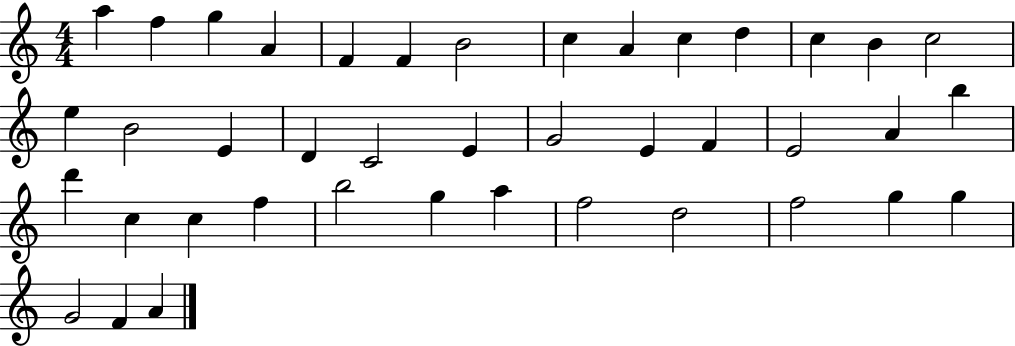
A5/q F5/q G5/q A4/q F4/q F4/q B4/h C5/q A4/q C5/q D5/q C5/q B4/q C5/h E5/q B4/h E4/q D4/q C4/h E4/q G4/h E4/q F4/q E4/h A4/q B5/q D6/q C5/q C5/q F5/q B5/h G5/q A5/q F5/h D5/h F5/h G5/q G5/q G4/h F4/q A4/q